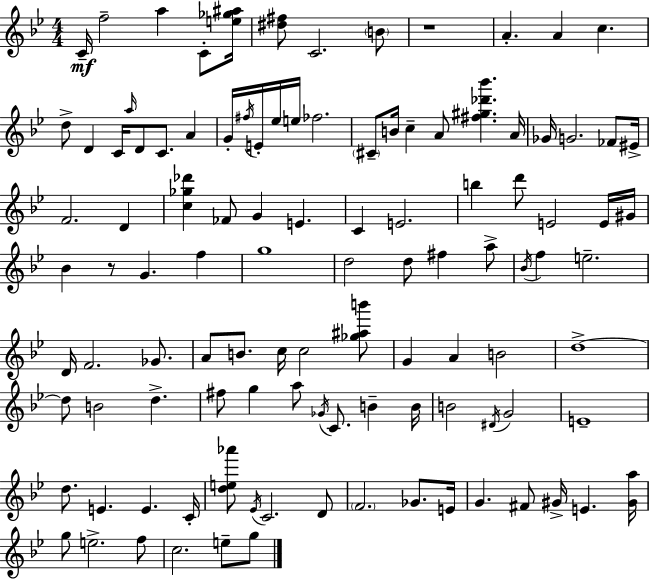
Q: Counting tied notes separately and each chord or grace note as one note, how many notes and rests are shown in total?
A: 108